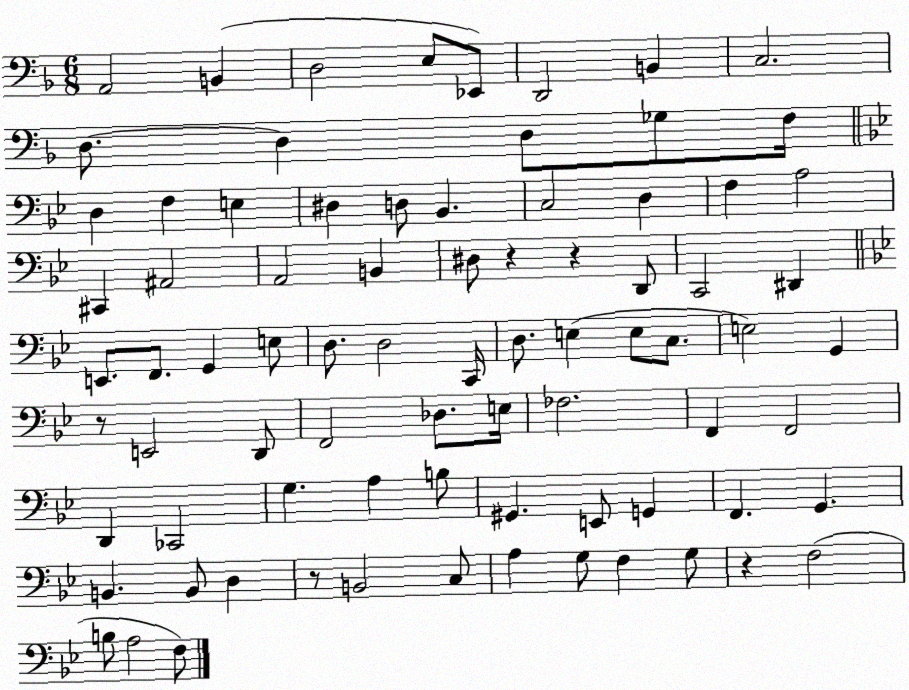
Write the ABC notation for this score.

X:1
T:
M:6/8
L:1/8
K:F clef=bass
A,,4 (=B,,2 | D,4 E, _E,,) | D,,4 =B,,2 | C,6 |
D,3/2- D,2 D, _G, F,/2 ||
K:Gm clef=bass
D,2 F,2 =E,2 | ^D,2 =D, B,,3 | C,4 D,2 | F,2 A,4 |
^C,,2 ^A,,4 | A,,4 =B,,2 | ^D, z2 z2 =D,, | C,,4 ^D,,2 ||
K:Bb clef=bass
=E,,3/2 F,,3/2 G,,2 =E, | D,3/2 D,4 C,,/2 | D,3/2 (=E,2 =E, C,3/2 | =E,4) G,,2 |
z =E,,4 D,, | F,,4 _D,3/2 =E,/2 | _F,6 | F,,2 F,,4 |
D,,2 _C,,4 | G,3 A,2 =B, | ^G,,3 =E,, =G,,2 | F,,3 G,,3 |
=B,,3 =B,, D,2 | z =B,,4 C, | A,2 G, F,2 G, | z2 (F,4 |
=B, A,4 F,) |]